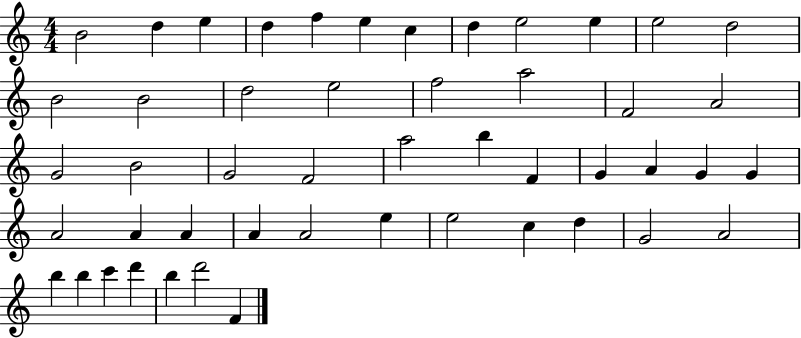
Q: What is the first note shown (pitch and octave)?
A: B4